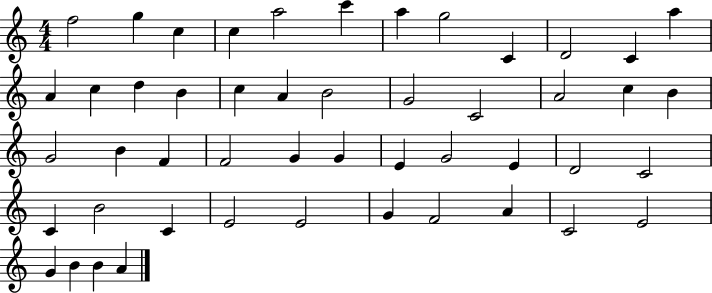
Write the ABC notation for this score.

X:1
T:
M:4/4
L:1/8
K:C
f4 g2 c2 | c2 a4 c'2 | a2 g4 C2 | D4 C2 a2 |
A2 c2 d2 B2 | c2 A2 B4 | G4 C4 | A4 c2 B2 |
G4 B2 F2 | F4 G2 G2 | E2 G4 E2 | D4 C4 |
C2 B4 C2 | E4 E4 | G2 F4 A2 | C4 E4 |
G2 B2 B2 A2 |]